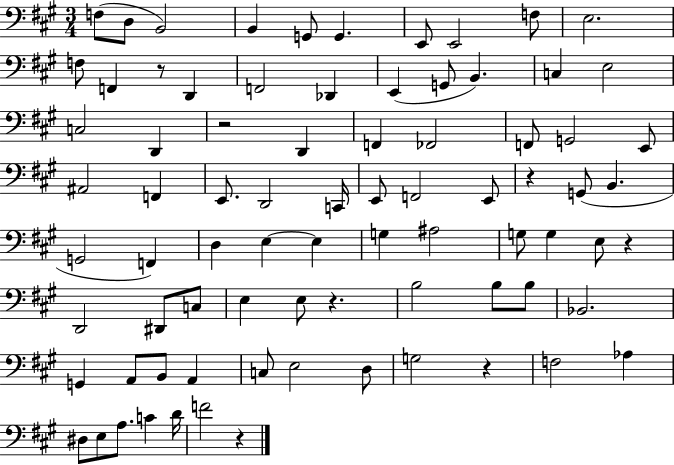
F3/e D3/e B2/h B2/q G2/e G2/q. E2/e E2/h F3/e E3/h. F3/e F2/q R/e D2/q F2/h Db2/q E2/q G2/e B2/q. C3/q E3/h C3/h D2/q R/h D2/q F2/q Fb2/h F2/e G2/h E2/e A#2/h F2/q E2/e. D2/h C2/s E2/e F2/h E2/e R/q G2/e B2/q. G2/h F2/q D3/q E3/q E3/q G3/q A#3/h G3/e G3/q E3/e R/q D2/h D#2/e C3/e E3/q E3/e R/q. B3/h B3/e B3/e Bb2/h. G2/q A2/e B2/e A2/q C3/e E3/h D3/e G3/h R/q F3/h Ab3/q D#3/e E3/e A3/e. C4/q D4/s F4/h R/q